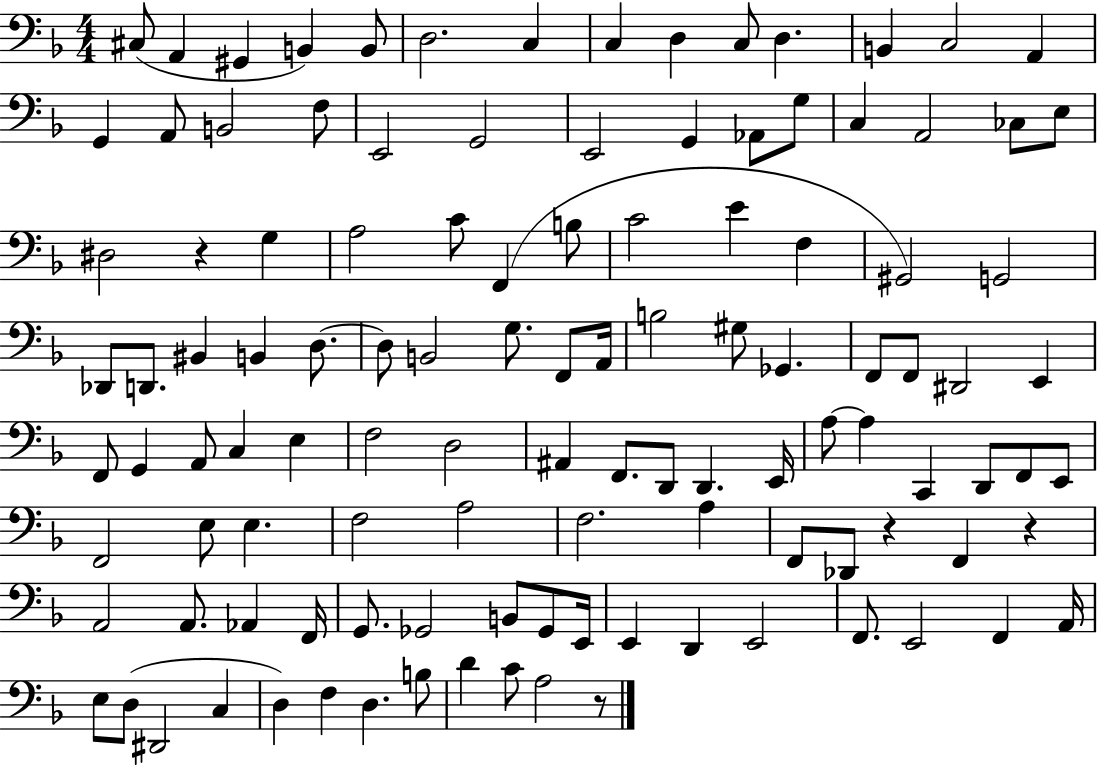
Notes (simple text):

C#3/e A2/q G#2/q B2/q B2/e D3/h. C3/q C3/q D3/q C3/e D3/q. B2/q C3/h A2/q G2/q A2/e B2/h F3/e E2/h G2/h E2/h G2/q Ab2/e G3/e C3/q A2/h Cb3/e E3/e D#3/h R/q G3/q A3/h C4/e F2/q B3/e C4/h E4/q F3/q G#2/h G2/h Db2/e D2/e. B#2/q B2/q D3/e. D3/e B2/h G3/e. F2/e A2/s B3/h G#3/e Gb2/q. F2/e F2/e D#2/h E2/q F2/e G2/q A2/e C3/q E3/q F3/h D3/h A#2/q F2/e. D2/e D2/q. E2/s A3/e A3/q C2/q D2/e F2/e E2/e F2/h E3/e E3/q. F3/h A3/h F3/h. A3/q F2/e Db2/e R/q F2/q R/q A2/h A2/e. Ab2/q F2/s G2/e. Gb2/h B2/e Gb2/e E2/s E2/q D2/q E2/h F2/e. E2/h F2/q A2/s E3/e D3/e D#2/h C3/q D3/q F3/q D3/q. B3/e D4/q C4/e A3/h R/e